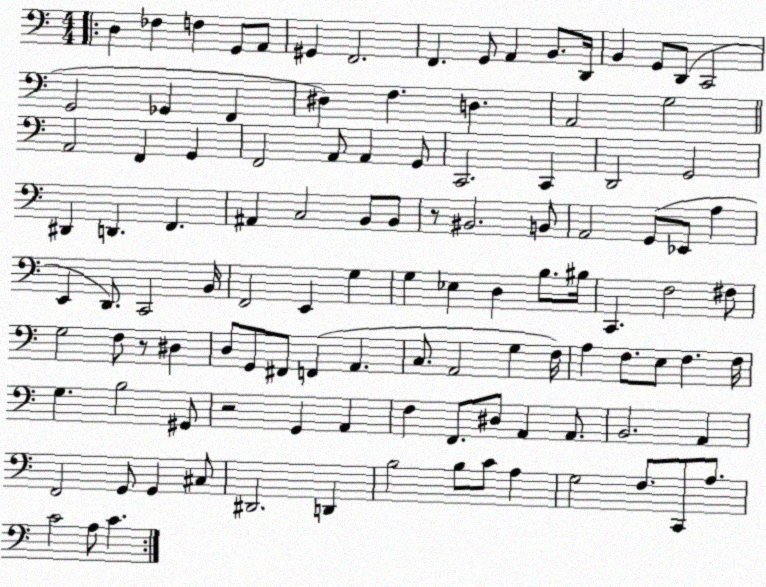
X:1
T:
M:4/4
L:1/8
K:C clef=bass
|: D,2 _F,2 =F,2 G,, A,, | ^G,,2 F,,6 | F,,3 G,, A,,2 B,,3/2 D,,/2 | B,,2 G,, (D,, C,,4 |
G,,4 _G,,2 F,,2 | ^D,2) F,3 =D,3 | A,,4 G,4 ||
K:Am clef=bass
A,,4 F,,2 G,,2 | F,,4 A,, A,,2 G,, | C,,6 C,,2 | D,,4 G,,4 |
^D,,2 =D,,3 F,,3 | ^A,,2 C,4 B,, B,, | z ^B,,6 =B,, | A,,4 (G,, _E,, A,2 |
E,,2 D,,3/2) C,,4 B,,/2 | F,,4 E,,2 G,2 | G,2 _E,2 D,2 B,3/2 ^B,/2 | C,,3 F,4 ^F, |
G,4 F, z ^D,2 | D, G,, ^F,, (=F,,2 A,,3 | C,3/2 A,,4 G,2 F,/2) | A,2 F,3/2 E, F,3 F,/2 |
G,3 B,4 ^G,, | z4 G,,2 A,,2 | F,2 F,,3/2 ^D, A,,2 A,,3/2 | B,,6 A,,2 |
F,,4 G,, G,,2 ^C, | ^D,,6 =D,,2 | B,4 B, C A,2 | G,4 F,3/2 C,, A,3/2 |
C4 A, C3 :|